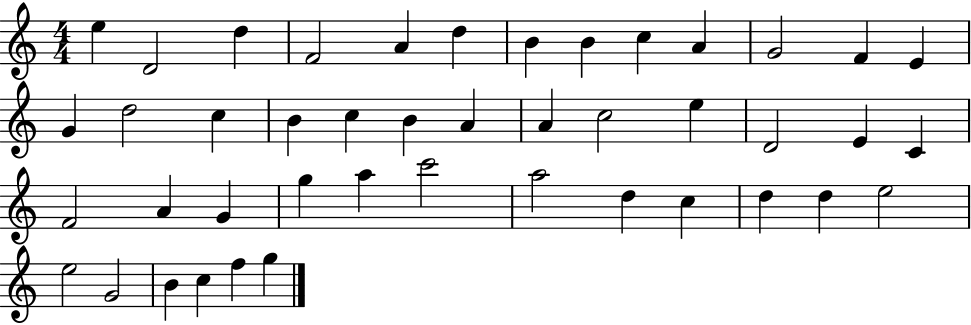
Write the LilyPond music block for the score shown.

{
  \clef treble
  \numericTimeSignature
  \time 4/4
  \key c \major
  e''4 d'2 d''4 | f'2 a'4 d''4 | b'4 b'4 c''4 a'4 | g'2 f'4 e'4 | \break g'4 d''2 c''4 | b'4 c''4 b'4 a'4 | a'4 c''2 e''4 | d'2 e'4 c'4 | \break f'2 a'4 g'4 | g''4 a''4 c'''2 | a''2 d''4 c''4 | d''4 d''4 e''2 | \break e''2 g'2 | b'4 c''4 f''4 g''4 | \bar "|."
}